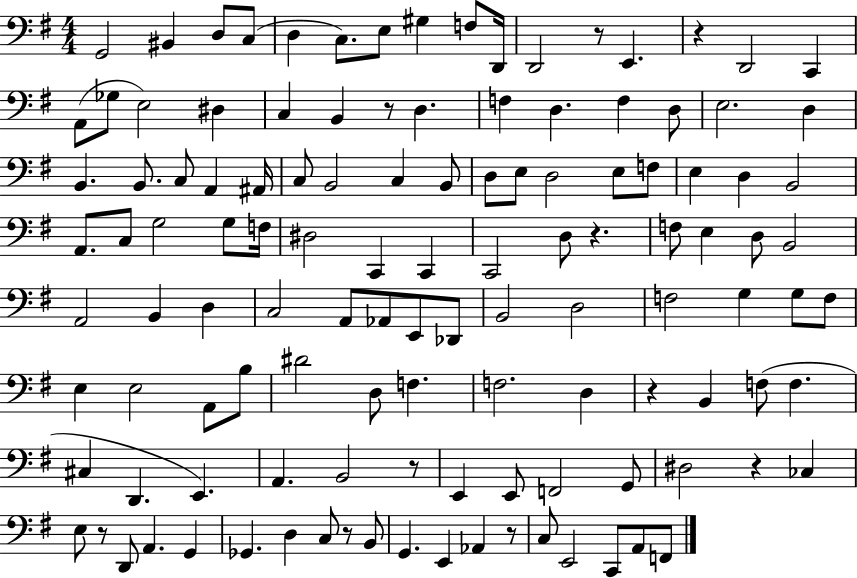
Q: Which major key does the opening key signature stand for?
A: G major